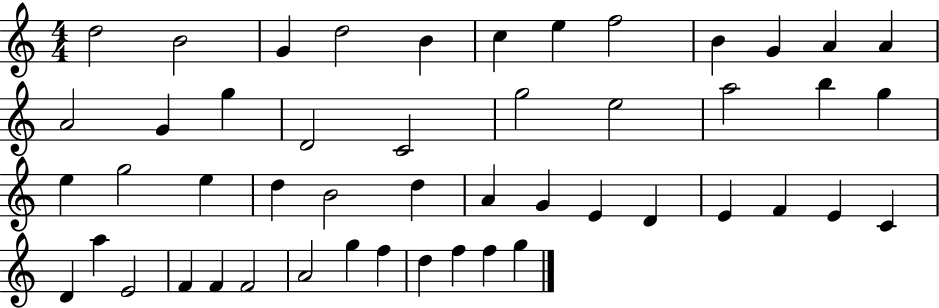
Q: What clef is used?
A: treble